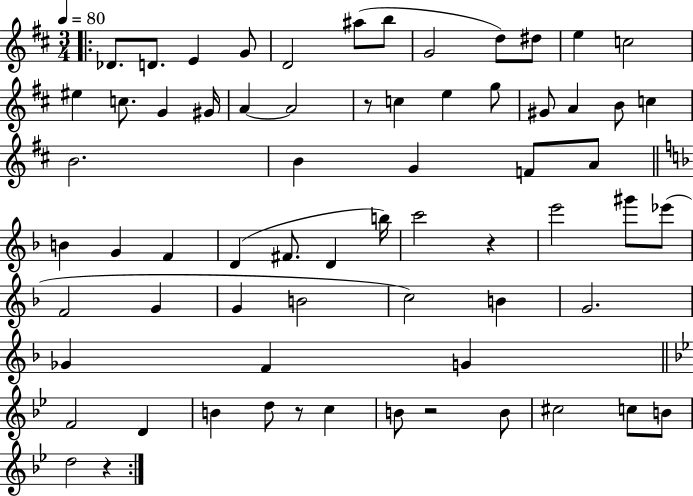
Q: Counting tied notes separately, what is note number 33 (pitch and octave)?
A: F4